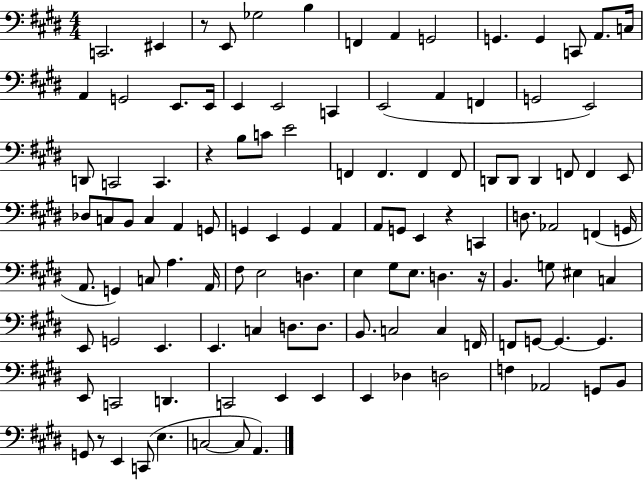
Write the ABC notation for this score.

X:1
T:
M:4/4
L:1/8
K:E clef=bass
=C,,6 ^E,,2 | z E,, _G,4 B,2 | =F,,2 A,,2 =G,,4 | =G,,3 =G,,2 =C,, A,,3/2 =C,/2 |
A,,2 =G,,4 E,,3/2 E,,/2 | E,,2 E,,4 =C,,2 | (E,,4 A,,2 =F,,2 | =G,,4 E,,4) |
=D,, =C,,4 =C,,3 | z2 B, =C E4 | =F,,2 =F,,3 =F,,2 =F,, | =D,, =D,, =D,,2 =F,, =F,,2 E,, |
_D, =C, B,, =C,2 A,,2 =G,, | =G,,2 E,,2 =G,,2 A,,2 | A,, =G,, E,,2 z2 =C,,2 | =D,3/2 _A,,4 (=F,,2 =G,,/2 |
A,,3/2 =G,,2) =C, A,3 A,,/2 | F, E,4 =D,3 | E,2 G, E,3/2 =D,3 z/2 | B,,3 =G, ^E,2 =C,2 |
E,, =G,,4 E,,3 | E,,3 =C,2 =D,3/2 =D,3/2 | B,,3/2 =C,4 =C,2 =F,,/2 | =F,, =G,,- =G,,3- =G,,3 |
E,, =C,,4 =D,,3 | =C,,4 E,,2 E,,2 | E,,2 _D,2 =D,4 | =F,2 _A,,4 =G,, B,, |
=G,, z E,,2 (=C,, E,3 | =C,4- =C, A,,3) |]